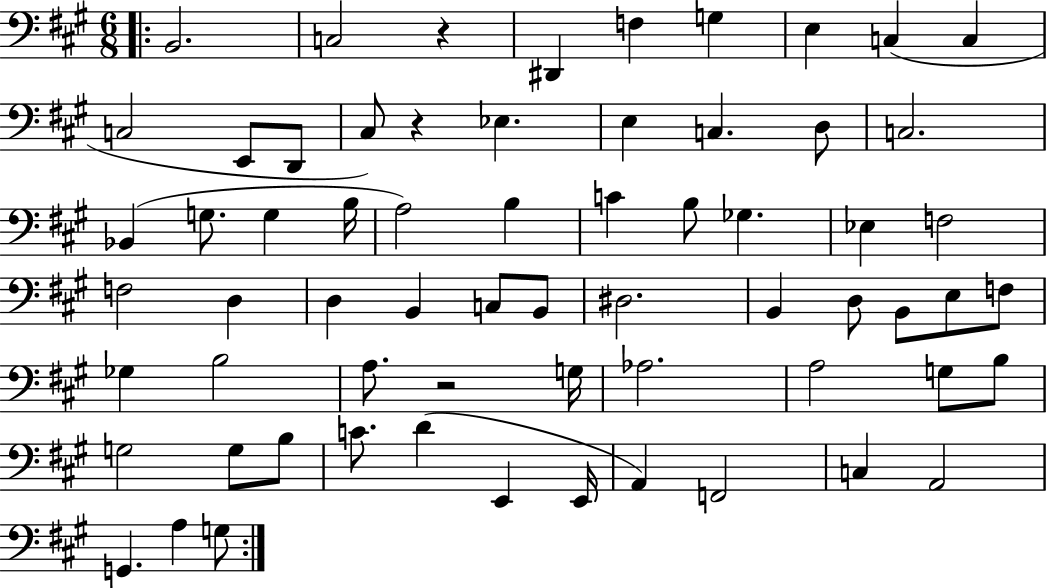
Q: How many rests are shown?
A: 3